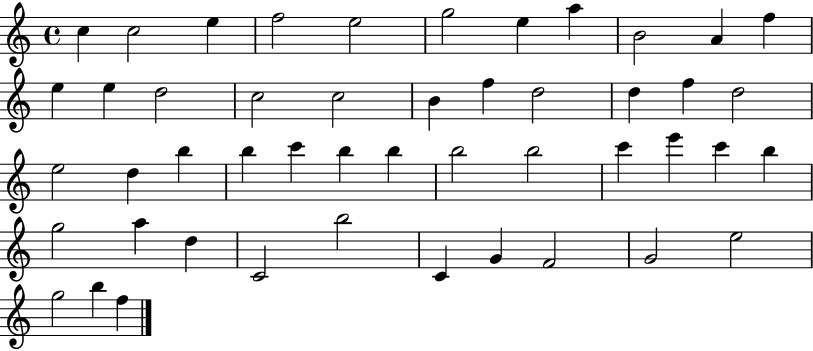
C5/q C5/h E5/q F5/h E5/h G5/h E5/q A5/q B4/h A4/q F5/q E5/q E5/q D5/h C5/h C5/h B4/q F5/q D5/h D5/q F5/q D5/h E5/h D5/q B5/q B5/q C6/q B5/q B5/q B5/h B5/h C6/q E6/q C6/q B5/q G5/h A5/q D5/q C4/h B5/h C4/q G4/q F4/h G4/h E5/h G5/h B5/q F5/q